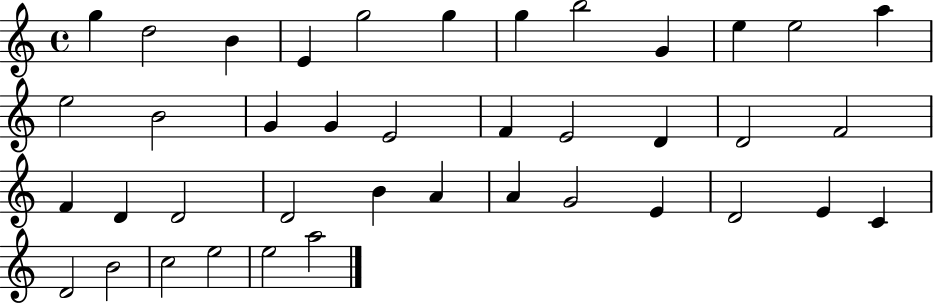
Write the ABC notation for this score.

X:1
T:
M:C
L:1/8
K:C
g2 d4 B2 | E2 g4 g2 | g2 b4 G2 | e2 e4 a2 |
e4 B4 | G2 G2 E4 | F2 E4 D2 | D4 F4 |
F2 D2 D4 | D4 B2 A2 | A2 G4 E2 | D4 E2 C2 |
D4 B4 | c4 e4 | e4 a4 |]